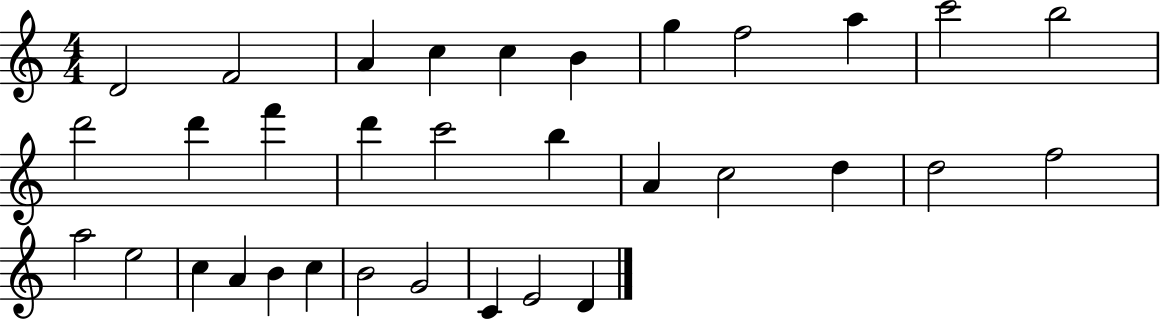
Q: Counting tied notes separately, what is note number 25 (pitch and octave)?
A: C5